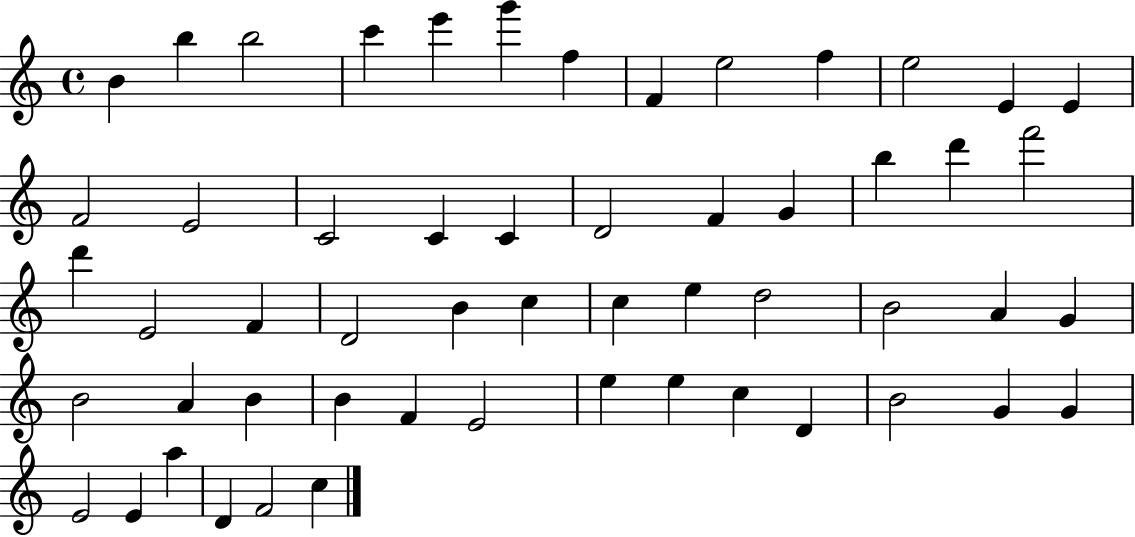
{
  \clef treble
  \time 4/4
  \defaultTimeSignature
  \key c \major
  b'4 b''4 b''2 | c'''4 e'''4 g'''4 f''4 | f'4 e''2 f''4 | e''2 e'4 e'4 | \break f'2 e'2 | c'2 c'4 c'4 | d'2 f'4 g'4 | b''4 d'''4 f'''2 | \break d'''4 e'2 f'4 | d'2 b'4 c''4 | c''4 e''4 d''2 | b'2 a'4 g'4 | \break b'2 a'4 b'4 | b'4 f'4 e'2 | e''4 e''4 c''4 d'4 | b'2 g'4 g'4 | \break e'2 e'4 a''4 | d'4 f'2 c''4 | \bar "|."
}